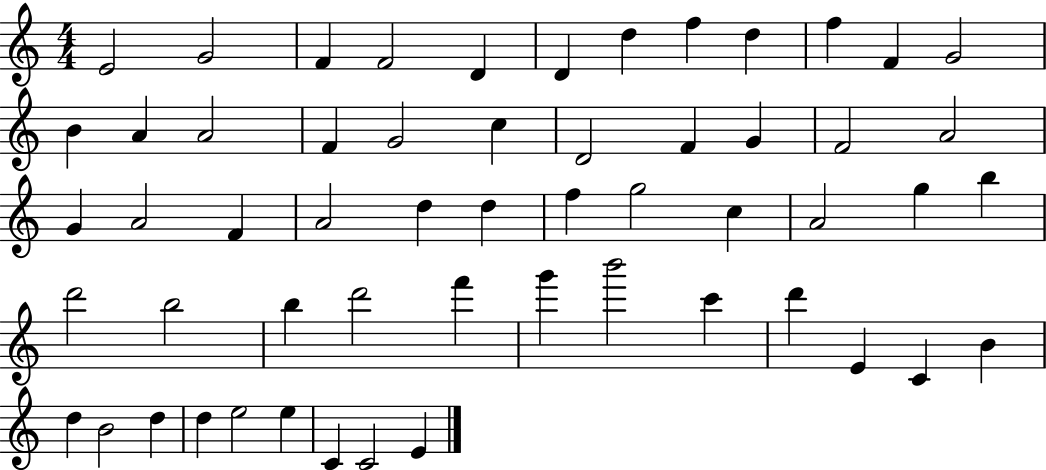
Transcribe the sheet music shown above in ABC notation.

X:1
T:
M:4/4
L:1/8
K:C
E4 G4 | F2 F4 D2 | D2 d2 f2 d2 | f2 F2 G4 |
B2 A2 A4 | F2 G4 c2 | D4 F2 G2 | F4 A4 |
G2 A4 F2 | A4 d2 d2 | f2 g4 c2 | A4 g2 b2 |
d'4 b4 | b2 d'4 f'2 | g'2 b'4 c'2 | d'2 E2 C2 B2 |
d2 B4 d2 | d2 e4 e2 | C2 C4 E2 |]